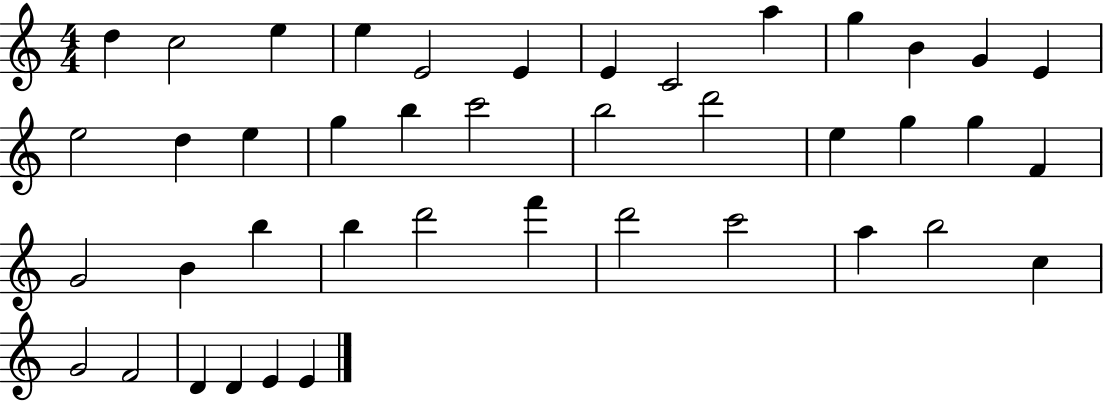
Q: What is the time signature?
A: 4/4